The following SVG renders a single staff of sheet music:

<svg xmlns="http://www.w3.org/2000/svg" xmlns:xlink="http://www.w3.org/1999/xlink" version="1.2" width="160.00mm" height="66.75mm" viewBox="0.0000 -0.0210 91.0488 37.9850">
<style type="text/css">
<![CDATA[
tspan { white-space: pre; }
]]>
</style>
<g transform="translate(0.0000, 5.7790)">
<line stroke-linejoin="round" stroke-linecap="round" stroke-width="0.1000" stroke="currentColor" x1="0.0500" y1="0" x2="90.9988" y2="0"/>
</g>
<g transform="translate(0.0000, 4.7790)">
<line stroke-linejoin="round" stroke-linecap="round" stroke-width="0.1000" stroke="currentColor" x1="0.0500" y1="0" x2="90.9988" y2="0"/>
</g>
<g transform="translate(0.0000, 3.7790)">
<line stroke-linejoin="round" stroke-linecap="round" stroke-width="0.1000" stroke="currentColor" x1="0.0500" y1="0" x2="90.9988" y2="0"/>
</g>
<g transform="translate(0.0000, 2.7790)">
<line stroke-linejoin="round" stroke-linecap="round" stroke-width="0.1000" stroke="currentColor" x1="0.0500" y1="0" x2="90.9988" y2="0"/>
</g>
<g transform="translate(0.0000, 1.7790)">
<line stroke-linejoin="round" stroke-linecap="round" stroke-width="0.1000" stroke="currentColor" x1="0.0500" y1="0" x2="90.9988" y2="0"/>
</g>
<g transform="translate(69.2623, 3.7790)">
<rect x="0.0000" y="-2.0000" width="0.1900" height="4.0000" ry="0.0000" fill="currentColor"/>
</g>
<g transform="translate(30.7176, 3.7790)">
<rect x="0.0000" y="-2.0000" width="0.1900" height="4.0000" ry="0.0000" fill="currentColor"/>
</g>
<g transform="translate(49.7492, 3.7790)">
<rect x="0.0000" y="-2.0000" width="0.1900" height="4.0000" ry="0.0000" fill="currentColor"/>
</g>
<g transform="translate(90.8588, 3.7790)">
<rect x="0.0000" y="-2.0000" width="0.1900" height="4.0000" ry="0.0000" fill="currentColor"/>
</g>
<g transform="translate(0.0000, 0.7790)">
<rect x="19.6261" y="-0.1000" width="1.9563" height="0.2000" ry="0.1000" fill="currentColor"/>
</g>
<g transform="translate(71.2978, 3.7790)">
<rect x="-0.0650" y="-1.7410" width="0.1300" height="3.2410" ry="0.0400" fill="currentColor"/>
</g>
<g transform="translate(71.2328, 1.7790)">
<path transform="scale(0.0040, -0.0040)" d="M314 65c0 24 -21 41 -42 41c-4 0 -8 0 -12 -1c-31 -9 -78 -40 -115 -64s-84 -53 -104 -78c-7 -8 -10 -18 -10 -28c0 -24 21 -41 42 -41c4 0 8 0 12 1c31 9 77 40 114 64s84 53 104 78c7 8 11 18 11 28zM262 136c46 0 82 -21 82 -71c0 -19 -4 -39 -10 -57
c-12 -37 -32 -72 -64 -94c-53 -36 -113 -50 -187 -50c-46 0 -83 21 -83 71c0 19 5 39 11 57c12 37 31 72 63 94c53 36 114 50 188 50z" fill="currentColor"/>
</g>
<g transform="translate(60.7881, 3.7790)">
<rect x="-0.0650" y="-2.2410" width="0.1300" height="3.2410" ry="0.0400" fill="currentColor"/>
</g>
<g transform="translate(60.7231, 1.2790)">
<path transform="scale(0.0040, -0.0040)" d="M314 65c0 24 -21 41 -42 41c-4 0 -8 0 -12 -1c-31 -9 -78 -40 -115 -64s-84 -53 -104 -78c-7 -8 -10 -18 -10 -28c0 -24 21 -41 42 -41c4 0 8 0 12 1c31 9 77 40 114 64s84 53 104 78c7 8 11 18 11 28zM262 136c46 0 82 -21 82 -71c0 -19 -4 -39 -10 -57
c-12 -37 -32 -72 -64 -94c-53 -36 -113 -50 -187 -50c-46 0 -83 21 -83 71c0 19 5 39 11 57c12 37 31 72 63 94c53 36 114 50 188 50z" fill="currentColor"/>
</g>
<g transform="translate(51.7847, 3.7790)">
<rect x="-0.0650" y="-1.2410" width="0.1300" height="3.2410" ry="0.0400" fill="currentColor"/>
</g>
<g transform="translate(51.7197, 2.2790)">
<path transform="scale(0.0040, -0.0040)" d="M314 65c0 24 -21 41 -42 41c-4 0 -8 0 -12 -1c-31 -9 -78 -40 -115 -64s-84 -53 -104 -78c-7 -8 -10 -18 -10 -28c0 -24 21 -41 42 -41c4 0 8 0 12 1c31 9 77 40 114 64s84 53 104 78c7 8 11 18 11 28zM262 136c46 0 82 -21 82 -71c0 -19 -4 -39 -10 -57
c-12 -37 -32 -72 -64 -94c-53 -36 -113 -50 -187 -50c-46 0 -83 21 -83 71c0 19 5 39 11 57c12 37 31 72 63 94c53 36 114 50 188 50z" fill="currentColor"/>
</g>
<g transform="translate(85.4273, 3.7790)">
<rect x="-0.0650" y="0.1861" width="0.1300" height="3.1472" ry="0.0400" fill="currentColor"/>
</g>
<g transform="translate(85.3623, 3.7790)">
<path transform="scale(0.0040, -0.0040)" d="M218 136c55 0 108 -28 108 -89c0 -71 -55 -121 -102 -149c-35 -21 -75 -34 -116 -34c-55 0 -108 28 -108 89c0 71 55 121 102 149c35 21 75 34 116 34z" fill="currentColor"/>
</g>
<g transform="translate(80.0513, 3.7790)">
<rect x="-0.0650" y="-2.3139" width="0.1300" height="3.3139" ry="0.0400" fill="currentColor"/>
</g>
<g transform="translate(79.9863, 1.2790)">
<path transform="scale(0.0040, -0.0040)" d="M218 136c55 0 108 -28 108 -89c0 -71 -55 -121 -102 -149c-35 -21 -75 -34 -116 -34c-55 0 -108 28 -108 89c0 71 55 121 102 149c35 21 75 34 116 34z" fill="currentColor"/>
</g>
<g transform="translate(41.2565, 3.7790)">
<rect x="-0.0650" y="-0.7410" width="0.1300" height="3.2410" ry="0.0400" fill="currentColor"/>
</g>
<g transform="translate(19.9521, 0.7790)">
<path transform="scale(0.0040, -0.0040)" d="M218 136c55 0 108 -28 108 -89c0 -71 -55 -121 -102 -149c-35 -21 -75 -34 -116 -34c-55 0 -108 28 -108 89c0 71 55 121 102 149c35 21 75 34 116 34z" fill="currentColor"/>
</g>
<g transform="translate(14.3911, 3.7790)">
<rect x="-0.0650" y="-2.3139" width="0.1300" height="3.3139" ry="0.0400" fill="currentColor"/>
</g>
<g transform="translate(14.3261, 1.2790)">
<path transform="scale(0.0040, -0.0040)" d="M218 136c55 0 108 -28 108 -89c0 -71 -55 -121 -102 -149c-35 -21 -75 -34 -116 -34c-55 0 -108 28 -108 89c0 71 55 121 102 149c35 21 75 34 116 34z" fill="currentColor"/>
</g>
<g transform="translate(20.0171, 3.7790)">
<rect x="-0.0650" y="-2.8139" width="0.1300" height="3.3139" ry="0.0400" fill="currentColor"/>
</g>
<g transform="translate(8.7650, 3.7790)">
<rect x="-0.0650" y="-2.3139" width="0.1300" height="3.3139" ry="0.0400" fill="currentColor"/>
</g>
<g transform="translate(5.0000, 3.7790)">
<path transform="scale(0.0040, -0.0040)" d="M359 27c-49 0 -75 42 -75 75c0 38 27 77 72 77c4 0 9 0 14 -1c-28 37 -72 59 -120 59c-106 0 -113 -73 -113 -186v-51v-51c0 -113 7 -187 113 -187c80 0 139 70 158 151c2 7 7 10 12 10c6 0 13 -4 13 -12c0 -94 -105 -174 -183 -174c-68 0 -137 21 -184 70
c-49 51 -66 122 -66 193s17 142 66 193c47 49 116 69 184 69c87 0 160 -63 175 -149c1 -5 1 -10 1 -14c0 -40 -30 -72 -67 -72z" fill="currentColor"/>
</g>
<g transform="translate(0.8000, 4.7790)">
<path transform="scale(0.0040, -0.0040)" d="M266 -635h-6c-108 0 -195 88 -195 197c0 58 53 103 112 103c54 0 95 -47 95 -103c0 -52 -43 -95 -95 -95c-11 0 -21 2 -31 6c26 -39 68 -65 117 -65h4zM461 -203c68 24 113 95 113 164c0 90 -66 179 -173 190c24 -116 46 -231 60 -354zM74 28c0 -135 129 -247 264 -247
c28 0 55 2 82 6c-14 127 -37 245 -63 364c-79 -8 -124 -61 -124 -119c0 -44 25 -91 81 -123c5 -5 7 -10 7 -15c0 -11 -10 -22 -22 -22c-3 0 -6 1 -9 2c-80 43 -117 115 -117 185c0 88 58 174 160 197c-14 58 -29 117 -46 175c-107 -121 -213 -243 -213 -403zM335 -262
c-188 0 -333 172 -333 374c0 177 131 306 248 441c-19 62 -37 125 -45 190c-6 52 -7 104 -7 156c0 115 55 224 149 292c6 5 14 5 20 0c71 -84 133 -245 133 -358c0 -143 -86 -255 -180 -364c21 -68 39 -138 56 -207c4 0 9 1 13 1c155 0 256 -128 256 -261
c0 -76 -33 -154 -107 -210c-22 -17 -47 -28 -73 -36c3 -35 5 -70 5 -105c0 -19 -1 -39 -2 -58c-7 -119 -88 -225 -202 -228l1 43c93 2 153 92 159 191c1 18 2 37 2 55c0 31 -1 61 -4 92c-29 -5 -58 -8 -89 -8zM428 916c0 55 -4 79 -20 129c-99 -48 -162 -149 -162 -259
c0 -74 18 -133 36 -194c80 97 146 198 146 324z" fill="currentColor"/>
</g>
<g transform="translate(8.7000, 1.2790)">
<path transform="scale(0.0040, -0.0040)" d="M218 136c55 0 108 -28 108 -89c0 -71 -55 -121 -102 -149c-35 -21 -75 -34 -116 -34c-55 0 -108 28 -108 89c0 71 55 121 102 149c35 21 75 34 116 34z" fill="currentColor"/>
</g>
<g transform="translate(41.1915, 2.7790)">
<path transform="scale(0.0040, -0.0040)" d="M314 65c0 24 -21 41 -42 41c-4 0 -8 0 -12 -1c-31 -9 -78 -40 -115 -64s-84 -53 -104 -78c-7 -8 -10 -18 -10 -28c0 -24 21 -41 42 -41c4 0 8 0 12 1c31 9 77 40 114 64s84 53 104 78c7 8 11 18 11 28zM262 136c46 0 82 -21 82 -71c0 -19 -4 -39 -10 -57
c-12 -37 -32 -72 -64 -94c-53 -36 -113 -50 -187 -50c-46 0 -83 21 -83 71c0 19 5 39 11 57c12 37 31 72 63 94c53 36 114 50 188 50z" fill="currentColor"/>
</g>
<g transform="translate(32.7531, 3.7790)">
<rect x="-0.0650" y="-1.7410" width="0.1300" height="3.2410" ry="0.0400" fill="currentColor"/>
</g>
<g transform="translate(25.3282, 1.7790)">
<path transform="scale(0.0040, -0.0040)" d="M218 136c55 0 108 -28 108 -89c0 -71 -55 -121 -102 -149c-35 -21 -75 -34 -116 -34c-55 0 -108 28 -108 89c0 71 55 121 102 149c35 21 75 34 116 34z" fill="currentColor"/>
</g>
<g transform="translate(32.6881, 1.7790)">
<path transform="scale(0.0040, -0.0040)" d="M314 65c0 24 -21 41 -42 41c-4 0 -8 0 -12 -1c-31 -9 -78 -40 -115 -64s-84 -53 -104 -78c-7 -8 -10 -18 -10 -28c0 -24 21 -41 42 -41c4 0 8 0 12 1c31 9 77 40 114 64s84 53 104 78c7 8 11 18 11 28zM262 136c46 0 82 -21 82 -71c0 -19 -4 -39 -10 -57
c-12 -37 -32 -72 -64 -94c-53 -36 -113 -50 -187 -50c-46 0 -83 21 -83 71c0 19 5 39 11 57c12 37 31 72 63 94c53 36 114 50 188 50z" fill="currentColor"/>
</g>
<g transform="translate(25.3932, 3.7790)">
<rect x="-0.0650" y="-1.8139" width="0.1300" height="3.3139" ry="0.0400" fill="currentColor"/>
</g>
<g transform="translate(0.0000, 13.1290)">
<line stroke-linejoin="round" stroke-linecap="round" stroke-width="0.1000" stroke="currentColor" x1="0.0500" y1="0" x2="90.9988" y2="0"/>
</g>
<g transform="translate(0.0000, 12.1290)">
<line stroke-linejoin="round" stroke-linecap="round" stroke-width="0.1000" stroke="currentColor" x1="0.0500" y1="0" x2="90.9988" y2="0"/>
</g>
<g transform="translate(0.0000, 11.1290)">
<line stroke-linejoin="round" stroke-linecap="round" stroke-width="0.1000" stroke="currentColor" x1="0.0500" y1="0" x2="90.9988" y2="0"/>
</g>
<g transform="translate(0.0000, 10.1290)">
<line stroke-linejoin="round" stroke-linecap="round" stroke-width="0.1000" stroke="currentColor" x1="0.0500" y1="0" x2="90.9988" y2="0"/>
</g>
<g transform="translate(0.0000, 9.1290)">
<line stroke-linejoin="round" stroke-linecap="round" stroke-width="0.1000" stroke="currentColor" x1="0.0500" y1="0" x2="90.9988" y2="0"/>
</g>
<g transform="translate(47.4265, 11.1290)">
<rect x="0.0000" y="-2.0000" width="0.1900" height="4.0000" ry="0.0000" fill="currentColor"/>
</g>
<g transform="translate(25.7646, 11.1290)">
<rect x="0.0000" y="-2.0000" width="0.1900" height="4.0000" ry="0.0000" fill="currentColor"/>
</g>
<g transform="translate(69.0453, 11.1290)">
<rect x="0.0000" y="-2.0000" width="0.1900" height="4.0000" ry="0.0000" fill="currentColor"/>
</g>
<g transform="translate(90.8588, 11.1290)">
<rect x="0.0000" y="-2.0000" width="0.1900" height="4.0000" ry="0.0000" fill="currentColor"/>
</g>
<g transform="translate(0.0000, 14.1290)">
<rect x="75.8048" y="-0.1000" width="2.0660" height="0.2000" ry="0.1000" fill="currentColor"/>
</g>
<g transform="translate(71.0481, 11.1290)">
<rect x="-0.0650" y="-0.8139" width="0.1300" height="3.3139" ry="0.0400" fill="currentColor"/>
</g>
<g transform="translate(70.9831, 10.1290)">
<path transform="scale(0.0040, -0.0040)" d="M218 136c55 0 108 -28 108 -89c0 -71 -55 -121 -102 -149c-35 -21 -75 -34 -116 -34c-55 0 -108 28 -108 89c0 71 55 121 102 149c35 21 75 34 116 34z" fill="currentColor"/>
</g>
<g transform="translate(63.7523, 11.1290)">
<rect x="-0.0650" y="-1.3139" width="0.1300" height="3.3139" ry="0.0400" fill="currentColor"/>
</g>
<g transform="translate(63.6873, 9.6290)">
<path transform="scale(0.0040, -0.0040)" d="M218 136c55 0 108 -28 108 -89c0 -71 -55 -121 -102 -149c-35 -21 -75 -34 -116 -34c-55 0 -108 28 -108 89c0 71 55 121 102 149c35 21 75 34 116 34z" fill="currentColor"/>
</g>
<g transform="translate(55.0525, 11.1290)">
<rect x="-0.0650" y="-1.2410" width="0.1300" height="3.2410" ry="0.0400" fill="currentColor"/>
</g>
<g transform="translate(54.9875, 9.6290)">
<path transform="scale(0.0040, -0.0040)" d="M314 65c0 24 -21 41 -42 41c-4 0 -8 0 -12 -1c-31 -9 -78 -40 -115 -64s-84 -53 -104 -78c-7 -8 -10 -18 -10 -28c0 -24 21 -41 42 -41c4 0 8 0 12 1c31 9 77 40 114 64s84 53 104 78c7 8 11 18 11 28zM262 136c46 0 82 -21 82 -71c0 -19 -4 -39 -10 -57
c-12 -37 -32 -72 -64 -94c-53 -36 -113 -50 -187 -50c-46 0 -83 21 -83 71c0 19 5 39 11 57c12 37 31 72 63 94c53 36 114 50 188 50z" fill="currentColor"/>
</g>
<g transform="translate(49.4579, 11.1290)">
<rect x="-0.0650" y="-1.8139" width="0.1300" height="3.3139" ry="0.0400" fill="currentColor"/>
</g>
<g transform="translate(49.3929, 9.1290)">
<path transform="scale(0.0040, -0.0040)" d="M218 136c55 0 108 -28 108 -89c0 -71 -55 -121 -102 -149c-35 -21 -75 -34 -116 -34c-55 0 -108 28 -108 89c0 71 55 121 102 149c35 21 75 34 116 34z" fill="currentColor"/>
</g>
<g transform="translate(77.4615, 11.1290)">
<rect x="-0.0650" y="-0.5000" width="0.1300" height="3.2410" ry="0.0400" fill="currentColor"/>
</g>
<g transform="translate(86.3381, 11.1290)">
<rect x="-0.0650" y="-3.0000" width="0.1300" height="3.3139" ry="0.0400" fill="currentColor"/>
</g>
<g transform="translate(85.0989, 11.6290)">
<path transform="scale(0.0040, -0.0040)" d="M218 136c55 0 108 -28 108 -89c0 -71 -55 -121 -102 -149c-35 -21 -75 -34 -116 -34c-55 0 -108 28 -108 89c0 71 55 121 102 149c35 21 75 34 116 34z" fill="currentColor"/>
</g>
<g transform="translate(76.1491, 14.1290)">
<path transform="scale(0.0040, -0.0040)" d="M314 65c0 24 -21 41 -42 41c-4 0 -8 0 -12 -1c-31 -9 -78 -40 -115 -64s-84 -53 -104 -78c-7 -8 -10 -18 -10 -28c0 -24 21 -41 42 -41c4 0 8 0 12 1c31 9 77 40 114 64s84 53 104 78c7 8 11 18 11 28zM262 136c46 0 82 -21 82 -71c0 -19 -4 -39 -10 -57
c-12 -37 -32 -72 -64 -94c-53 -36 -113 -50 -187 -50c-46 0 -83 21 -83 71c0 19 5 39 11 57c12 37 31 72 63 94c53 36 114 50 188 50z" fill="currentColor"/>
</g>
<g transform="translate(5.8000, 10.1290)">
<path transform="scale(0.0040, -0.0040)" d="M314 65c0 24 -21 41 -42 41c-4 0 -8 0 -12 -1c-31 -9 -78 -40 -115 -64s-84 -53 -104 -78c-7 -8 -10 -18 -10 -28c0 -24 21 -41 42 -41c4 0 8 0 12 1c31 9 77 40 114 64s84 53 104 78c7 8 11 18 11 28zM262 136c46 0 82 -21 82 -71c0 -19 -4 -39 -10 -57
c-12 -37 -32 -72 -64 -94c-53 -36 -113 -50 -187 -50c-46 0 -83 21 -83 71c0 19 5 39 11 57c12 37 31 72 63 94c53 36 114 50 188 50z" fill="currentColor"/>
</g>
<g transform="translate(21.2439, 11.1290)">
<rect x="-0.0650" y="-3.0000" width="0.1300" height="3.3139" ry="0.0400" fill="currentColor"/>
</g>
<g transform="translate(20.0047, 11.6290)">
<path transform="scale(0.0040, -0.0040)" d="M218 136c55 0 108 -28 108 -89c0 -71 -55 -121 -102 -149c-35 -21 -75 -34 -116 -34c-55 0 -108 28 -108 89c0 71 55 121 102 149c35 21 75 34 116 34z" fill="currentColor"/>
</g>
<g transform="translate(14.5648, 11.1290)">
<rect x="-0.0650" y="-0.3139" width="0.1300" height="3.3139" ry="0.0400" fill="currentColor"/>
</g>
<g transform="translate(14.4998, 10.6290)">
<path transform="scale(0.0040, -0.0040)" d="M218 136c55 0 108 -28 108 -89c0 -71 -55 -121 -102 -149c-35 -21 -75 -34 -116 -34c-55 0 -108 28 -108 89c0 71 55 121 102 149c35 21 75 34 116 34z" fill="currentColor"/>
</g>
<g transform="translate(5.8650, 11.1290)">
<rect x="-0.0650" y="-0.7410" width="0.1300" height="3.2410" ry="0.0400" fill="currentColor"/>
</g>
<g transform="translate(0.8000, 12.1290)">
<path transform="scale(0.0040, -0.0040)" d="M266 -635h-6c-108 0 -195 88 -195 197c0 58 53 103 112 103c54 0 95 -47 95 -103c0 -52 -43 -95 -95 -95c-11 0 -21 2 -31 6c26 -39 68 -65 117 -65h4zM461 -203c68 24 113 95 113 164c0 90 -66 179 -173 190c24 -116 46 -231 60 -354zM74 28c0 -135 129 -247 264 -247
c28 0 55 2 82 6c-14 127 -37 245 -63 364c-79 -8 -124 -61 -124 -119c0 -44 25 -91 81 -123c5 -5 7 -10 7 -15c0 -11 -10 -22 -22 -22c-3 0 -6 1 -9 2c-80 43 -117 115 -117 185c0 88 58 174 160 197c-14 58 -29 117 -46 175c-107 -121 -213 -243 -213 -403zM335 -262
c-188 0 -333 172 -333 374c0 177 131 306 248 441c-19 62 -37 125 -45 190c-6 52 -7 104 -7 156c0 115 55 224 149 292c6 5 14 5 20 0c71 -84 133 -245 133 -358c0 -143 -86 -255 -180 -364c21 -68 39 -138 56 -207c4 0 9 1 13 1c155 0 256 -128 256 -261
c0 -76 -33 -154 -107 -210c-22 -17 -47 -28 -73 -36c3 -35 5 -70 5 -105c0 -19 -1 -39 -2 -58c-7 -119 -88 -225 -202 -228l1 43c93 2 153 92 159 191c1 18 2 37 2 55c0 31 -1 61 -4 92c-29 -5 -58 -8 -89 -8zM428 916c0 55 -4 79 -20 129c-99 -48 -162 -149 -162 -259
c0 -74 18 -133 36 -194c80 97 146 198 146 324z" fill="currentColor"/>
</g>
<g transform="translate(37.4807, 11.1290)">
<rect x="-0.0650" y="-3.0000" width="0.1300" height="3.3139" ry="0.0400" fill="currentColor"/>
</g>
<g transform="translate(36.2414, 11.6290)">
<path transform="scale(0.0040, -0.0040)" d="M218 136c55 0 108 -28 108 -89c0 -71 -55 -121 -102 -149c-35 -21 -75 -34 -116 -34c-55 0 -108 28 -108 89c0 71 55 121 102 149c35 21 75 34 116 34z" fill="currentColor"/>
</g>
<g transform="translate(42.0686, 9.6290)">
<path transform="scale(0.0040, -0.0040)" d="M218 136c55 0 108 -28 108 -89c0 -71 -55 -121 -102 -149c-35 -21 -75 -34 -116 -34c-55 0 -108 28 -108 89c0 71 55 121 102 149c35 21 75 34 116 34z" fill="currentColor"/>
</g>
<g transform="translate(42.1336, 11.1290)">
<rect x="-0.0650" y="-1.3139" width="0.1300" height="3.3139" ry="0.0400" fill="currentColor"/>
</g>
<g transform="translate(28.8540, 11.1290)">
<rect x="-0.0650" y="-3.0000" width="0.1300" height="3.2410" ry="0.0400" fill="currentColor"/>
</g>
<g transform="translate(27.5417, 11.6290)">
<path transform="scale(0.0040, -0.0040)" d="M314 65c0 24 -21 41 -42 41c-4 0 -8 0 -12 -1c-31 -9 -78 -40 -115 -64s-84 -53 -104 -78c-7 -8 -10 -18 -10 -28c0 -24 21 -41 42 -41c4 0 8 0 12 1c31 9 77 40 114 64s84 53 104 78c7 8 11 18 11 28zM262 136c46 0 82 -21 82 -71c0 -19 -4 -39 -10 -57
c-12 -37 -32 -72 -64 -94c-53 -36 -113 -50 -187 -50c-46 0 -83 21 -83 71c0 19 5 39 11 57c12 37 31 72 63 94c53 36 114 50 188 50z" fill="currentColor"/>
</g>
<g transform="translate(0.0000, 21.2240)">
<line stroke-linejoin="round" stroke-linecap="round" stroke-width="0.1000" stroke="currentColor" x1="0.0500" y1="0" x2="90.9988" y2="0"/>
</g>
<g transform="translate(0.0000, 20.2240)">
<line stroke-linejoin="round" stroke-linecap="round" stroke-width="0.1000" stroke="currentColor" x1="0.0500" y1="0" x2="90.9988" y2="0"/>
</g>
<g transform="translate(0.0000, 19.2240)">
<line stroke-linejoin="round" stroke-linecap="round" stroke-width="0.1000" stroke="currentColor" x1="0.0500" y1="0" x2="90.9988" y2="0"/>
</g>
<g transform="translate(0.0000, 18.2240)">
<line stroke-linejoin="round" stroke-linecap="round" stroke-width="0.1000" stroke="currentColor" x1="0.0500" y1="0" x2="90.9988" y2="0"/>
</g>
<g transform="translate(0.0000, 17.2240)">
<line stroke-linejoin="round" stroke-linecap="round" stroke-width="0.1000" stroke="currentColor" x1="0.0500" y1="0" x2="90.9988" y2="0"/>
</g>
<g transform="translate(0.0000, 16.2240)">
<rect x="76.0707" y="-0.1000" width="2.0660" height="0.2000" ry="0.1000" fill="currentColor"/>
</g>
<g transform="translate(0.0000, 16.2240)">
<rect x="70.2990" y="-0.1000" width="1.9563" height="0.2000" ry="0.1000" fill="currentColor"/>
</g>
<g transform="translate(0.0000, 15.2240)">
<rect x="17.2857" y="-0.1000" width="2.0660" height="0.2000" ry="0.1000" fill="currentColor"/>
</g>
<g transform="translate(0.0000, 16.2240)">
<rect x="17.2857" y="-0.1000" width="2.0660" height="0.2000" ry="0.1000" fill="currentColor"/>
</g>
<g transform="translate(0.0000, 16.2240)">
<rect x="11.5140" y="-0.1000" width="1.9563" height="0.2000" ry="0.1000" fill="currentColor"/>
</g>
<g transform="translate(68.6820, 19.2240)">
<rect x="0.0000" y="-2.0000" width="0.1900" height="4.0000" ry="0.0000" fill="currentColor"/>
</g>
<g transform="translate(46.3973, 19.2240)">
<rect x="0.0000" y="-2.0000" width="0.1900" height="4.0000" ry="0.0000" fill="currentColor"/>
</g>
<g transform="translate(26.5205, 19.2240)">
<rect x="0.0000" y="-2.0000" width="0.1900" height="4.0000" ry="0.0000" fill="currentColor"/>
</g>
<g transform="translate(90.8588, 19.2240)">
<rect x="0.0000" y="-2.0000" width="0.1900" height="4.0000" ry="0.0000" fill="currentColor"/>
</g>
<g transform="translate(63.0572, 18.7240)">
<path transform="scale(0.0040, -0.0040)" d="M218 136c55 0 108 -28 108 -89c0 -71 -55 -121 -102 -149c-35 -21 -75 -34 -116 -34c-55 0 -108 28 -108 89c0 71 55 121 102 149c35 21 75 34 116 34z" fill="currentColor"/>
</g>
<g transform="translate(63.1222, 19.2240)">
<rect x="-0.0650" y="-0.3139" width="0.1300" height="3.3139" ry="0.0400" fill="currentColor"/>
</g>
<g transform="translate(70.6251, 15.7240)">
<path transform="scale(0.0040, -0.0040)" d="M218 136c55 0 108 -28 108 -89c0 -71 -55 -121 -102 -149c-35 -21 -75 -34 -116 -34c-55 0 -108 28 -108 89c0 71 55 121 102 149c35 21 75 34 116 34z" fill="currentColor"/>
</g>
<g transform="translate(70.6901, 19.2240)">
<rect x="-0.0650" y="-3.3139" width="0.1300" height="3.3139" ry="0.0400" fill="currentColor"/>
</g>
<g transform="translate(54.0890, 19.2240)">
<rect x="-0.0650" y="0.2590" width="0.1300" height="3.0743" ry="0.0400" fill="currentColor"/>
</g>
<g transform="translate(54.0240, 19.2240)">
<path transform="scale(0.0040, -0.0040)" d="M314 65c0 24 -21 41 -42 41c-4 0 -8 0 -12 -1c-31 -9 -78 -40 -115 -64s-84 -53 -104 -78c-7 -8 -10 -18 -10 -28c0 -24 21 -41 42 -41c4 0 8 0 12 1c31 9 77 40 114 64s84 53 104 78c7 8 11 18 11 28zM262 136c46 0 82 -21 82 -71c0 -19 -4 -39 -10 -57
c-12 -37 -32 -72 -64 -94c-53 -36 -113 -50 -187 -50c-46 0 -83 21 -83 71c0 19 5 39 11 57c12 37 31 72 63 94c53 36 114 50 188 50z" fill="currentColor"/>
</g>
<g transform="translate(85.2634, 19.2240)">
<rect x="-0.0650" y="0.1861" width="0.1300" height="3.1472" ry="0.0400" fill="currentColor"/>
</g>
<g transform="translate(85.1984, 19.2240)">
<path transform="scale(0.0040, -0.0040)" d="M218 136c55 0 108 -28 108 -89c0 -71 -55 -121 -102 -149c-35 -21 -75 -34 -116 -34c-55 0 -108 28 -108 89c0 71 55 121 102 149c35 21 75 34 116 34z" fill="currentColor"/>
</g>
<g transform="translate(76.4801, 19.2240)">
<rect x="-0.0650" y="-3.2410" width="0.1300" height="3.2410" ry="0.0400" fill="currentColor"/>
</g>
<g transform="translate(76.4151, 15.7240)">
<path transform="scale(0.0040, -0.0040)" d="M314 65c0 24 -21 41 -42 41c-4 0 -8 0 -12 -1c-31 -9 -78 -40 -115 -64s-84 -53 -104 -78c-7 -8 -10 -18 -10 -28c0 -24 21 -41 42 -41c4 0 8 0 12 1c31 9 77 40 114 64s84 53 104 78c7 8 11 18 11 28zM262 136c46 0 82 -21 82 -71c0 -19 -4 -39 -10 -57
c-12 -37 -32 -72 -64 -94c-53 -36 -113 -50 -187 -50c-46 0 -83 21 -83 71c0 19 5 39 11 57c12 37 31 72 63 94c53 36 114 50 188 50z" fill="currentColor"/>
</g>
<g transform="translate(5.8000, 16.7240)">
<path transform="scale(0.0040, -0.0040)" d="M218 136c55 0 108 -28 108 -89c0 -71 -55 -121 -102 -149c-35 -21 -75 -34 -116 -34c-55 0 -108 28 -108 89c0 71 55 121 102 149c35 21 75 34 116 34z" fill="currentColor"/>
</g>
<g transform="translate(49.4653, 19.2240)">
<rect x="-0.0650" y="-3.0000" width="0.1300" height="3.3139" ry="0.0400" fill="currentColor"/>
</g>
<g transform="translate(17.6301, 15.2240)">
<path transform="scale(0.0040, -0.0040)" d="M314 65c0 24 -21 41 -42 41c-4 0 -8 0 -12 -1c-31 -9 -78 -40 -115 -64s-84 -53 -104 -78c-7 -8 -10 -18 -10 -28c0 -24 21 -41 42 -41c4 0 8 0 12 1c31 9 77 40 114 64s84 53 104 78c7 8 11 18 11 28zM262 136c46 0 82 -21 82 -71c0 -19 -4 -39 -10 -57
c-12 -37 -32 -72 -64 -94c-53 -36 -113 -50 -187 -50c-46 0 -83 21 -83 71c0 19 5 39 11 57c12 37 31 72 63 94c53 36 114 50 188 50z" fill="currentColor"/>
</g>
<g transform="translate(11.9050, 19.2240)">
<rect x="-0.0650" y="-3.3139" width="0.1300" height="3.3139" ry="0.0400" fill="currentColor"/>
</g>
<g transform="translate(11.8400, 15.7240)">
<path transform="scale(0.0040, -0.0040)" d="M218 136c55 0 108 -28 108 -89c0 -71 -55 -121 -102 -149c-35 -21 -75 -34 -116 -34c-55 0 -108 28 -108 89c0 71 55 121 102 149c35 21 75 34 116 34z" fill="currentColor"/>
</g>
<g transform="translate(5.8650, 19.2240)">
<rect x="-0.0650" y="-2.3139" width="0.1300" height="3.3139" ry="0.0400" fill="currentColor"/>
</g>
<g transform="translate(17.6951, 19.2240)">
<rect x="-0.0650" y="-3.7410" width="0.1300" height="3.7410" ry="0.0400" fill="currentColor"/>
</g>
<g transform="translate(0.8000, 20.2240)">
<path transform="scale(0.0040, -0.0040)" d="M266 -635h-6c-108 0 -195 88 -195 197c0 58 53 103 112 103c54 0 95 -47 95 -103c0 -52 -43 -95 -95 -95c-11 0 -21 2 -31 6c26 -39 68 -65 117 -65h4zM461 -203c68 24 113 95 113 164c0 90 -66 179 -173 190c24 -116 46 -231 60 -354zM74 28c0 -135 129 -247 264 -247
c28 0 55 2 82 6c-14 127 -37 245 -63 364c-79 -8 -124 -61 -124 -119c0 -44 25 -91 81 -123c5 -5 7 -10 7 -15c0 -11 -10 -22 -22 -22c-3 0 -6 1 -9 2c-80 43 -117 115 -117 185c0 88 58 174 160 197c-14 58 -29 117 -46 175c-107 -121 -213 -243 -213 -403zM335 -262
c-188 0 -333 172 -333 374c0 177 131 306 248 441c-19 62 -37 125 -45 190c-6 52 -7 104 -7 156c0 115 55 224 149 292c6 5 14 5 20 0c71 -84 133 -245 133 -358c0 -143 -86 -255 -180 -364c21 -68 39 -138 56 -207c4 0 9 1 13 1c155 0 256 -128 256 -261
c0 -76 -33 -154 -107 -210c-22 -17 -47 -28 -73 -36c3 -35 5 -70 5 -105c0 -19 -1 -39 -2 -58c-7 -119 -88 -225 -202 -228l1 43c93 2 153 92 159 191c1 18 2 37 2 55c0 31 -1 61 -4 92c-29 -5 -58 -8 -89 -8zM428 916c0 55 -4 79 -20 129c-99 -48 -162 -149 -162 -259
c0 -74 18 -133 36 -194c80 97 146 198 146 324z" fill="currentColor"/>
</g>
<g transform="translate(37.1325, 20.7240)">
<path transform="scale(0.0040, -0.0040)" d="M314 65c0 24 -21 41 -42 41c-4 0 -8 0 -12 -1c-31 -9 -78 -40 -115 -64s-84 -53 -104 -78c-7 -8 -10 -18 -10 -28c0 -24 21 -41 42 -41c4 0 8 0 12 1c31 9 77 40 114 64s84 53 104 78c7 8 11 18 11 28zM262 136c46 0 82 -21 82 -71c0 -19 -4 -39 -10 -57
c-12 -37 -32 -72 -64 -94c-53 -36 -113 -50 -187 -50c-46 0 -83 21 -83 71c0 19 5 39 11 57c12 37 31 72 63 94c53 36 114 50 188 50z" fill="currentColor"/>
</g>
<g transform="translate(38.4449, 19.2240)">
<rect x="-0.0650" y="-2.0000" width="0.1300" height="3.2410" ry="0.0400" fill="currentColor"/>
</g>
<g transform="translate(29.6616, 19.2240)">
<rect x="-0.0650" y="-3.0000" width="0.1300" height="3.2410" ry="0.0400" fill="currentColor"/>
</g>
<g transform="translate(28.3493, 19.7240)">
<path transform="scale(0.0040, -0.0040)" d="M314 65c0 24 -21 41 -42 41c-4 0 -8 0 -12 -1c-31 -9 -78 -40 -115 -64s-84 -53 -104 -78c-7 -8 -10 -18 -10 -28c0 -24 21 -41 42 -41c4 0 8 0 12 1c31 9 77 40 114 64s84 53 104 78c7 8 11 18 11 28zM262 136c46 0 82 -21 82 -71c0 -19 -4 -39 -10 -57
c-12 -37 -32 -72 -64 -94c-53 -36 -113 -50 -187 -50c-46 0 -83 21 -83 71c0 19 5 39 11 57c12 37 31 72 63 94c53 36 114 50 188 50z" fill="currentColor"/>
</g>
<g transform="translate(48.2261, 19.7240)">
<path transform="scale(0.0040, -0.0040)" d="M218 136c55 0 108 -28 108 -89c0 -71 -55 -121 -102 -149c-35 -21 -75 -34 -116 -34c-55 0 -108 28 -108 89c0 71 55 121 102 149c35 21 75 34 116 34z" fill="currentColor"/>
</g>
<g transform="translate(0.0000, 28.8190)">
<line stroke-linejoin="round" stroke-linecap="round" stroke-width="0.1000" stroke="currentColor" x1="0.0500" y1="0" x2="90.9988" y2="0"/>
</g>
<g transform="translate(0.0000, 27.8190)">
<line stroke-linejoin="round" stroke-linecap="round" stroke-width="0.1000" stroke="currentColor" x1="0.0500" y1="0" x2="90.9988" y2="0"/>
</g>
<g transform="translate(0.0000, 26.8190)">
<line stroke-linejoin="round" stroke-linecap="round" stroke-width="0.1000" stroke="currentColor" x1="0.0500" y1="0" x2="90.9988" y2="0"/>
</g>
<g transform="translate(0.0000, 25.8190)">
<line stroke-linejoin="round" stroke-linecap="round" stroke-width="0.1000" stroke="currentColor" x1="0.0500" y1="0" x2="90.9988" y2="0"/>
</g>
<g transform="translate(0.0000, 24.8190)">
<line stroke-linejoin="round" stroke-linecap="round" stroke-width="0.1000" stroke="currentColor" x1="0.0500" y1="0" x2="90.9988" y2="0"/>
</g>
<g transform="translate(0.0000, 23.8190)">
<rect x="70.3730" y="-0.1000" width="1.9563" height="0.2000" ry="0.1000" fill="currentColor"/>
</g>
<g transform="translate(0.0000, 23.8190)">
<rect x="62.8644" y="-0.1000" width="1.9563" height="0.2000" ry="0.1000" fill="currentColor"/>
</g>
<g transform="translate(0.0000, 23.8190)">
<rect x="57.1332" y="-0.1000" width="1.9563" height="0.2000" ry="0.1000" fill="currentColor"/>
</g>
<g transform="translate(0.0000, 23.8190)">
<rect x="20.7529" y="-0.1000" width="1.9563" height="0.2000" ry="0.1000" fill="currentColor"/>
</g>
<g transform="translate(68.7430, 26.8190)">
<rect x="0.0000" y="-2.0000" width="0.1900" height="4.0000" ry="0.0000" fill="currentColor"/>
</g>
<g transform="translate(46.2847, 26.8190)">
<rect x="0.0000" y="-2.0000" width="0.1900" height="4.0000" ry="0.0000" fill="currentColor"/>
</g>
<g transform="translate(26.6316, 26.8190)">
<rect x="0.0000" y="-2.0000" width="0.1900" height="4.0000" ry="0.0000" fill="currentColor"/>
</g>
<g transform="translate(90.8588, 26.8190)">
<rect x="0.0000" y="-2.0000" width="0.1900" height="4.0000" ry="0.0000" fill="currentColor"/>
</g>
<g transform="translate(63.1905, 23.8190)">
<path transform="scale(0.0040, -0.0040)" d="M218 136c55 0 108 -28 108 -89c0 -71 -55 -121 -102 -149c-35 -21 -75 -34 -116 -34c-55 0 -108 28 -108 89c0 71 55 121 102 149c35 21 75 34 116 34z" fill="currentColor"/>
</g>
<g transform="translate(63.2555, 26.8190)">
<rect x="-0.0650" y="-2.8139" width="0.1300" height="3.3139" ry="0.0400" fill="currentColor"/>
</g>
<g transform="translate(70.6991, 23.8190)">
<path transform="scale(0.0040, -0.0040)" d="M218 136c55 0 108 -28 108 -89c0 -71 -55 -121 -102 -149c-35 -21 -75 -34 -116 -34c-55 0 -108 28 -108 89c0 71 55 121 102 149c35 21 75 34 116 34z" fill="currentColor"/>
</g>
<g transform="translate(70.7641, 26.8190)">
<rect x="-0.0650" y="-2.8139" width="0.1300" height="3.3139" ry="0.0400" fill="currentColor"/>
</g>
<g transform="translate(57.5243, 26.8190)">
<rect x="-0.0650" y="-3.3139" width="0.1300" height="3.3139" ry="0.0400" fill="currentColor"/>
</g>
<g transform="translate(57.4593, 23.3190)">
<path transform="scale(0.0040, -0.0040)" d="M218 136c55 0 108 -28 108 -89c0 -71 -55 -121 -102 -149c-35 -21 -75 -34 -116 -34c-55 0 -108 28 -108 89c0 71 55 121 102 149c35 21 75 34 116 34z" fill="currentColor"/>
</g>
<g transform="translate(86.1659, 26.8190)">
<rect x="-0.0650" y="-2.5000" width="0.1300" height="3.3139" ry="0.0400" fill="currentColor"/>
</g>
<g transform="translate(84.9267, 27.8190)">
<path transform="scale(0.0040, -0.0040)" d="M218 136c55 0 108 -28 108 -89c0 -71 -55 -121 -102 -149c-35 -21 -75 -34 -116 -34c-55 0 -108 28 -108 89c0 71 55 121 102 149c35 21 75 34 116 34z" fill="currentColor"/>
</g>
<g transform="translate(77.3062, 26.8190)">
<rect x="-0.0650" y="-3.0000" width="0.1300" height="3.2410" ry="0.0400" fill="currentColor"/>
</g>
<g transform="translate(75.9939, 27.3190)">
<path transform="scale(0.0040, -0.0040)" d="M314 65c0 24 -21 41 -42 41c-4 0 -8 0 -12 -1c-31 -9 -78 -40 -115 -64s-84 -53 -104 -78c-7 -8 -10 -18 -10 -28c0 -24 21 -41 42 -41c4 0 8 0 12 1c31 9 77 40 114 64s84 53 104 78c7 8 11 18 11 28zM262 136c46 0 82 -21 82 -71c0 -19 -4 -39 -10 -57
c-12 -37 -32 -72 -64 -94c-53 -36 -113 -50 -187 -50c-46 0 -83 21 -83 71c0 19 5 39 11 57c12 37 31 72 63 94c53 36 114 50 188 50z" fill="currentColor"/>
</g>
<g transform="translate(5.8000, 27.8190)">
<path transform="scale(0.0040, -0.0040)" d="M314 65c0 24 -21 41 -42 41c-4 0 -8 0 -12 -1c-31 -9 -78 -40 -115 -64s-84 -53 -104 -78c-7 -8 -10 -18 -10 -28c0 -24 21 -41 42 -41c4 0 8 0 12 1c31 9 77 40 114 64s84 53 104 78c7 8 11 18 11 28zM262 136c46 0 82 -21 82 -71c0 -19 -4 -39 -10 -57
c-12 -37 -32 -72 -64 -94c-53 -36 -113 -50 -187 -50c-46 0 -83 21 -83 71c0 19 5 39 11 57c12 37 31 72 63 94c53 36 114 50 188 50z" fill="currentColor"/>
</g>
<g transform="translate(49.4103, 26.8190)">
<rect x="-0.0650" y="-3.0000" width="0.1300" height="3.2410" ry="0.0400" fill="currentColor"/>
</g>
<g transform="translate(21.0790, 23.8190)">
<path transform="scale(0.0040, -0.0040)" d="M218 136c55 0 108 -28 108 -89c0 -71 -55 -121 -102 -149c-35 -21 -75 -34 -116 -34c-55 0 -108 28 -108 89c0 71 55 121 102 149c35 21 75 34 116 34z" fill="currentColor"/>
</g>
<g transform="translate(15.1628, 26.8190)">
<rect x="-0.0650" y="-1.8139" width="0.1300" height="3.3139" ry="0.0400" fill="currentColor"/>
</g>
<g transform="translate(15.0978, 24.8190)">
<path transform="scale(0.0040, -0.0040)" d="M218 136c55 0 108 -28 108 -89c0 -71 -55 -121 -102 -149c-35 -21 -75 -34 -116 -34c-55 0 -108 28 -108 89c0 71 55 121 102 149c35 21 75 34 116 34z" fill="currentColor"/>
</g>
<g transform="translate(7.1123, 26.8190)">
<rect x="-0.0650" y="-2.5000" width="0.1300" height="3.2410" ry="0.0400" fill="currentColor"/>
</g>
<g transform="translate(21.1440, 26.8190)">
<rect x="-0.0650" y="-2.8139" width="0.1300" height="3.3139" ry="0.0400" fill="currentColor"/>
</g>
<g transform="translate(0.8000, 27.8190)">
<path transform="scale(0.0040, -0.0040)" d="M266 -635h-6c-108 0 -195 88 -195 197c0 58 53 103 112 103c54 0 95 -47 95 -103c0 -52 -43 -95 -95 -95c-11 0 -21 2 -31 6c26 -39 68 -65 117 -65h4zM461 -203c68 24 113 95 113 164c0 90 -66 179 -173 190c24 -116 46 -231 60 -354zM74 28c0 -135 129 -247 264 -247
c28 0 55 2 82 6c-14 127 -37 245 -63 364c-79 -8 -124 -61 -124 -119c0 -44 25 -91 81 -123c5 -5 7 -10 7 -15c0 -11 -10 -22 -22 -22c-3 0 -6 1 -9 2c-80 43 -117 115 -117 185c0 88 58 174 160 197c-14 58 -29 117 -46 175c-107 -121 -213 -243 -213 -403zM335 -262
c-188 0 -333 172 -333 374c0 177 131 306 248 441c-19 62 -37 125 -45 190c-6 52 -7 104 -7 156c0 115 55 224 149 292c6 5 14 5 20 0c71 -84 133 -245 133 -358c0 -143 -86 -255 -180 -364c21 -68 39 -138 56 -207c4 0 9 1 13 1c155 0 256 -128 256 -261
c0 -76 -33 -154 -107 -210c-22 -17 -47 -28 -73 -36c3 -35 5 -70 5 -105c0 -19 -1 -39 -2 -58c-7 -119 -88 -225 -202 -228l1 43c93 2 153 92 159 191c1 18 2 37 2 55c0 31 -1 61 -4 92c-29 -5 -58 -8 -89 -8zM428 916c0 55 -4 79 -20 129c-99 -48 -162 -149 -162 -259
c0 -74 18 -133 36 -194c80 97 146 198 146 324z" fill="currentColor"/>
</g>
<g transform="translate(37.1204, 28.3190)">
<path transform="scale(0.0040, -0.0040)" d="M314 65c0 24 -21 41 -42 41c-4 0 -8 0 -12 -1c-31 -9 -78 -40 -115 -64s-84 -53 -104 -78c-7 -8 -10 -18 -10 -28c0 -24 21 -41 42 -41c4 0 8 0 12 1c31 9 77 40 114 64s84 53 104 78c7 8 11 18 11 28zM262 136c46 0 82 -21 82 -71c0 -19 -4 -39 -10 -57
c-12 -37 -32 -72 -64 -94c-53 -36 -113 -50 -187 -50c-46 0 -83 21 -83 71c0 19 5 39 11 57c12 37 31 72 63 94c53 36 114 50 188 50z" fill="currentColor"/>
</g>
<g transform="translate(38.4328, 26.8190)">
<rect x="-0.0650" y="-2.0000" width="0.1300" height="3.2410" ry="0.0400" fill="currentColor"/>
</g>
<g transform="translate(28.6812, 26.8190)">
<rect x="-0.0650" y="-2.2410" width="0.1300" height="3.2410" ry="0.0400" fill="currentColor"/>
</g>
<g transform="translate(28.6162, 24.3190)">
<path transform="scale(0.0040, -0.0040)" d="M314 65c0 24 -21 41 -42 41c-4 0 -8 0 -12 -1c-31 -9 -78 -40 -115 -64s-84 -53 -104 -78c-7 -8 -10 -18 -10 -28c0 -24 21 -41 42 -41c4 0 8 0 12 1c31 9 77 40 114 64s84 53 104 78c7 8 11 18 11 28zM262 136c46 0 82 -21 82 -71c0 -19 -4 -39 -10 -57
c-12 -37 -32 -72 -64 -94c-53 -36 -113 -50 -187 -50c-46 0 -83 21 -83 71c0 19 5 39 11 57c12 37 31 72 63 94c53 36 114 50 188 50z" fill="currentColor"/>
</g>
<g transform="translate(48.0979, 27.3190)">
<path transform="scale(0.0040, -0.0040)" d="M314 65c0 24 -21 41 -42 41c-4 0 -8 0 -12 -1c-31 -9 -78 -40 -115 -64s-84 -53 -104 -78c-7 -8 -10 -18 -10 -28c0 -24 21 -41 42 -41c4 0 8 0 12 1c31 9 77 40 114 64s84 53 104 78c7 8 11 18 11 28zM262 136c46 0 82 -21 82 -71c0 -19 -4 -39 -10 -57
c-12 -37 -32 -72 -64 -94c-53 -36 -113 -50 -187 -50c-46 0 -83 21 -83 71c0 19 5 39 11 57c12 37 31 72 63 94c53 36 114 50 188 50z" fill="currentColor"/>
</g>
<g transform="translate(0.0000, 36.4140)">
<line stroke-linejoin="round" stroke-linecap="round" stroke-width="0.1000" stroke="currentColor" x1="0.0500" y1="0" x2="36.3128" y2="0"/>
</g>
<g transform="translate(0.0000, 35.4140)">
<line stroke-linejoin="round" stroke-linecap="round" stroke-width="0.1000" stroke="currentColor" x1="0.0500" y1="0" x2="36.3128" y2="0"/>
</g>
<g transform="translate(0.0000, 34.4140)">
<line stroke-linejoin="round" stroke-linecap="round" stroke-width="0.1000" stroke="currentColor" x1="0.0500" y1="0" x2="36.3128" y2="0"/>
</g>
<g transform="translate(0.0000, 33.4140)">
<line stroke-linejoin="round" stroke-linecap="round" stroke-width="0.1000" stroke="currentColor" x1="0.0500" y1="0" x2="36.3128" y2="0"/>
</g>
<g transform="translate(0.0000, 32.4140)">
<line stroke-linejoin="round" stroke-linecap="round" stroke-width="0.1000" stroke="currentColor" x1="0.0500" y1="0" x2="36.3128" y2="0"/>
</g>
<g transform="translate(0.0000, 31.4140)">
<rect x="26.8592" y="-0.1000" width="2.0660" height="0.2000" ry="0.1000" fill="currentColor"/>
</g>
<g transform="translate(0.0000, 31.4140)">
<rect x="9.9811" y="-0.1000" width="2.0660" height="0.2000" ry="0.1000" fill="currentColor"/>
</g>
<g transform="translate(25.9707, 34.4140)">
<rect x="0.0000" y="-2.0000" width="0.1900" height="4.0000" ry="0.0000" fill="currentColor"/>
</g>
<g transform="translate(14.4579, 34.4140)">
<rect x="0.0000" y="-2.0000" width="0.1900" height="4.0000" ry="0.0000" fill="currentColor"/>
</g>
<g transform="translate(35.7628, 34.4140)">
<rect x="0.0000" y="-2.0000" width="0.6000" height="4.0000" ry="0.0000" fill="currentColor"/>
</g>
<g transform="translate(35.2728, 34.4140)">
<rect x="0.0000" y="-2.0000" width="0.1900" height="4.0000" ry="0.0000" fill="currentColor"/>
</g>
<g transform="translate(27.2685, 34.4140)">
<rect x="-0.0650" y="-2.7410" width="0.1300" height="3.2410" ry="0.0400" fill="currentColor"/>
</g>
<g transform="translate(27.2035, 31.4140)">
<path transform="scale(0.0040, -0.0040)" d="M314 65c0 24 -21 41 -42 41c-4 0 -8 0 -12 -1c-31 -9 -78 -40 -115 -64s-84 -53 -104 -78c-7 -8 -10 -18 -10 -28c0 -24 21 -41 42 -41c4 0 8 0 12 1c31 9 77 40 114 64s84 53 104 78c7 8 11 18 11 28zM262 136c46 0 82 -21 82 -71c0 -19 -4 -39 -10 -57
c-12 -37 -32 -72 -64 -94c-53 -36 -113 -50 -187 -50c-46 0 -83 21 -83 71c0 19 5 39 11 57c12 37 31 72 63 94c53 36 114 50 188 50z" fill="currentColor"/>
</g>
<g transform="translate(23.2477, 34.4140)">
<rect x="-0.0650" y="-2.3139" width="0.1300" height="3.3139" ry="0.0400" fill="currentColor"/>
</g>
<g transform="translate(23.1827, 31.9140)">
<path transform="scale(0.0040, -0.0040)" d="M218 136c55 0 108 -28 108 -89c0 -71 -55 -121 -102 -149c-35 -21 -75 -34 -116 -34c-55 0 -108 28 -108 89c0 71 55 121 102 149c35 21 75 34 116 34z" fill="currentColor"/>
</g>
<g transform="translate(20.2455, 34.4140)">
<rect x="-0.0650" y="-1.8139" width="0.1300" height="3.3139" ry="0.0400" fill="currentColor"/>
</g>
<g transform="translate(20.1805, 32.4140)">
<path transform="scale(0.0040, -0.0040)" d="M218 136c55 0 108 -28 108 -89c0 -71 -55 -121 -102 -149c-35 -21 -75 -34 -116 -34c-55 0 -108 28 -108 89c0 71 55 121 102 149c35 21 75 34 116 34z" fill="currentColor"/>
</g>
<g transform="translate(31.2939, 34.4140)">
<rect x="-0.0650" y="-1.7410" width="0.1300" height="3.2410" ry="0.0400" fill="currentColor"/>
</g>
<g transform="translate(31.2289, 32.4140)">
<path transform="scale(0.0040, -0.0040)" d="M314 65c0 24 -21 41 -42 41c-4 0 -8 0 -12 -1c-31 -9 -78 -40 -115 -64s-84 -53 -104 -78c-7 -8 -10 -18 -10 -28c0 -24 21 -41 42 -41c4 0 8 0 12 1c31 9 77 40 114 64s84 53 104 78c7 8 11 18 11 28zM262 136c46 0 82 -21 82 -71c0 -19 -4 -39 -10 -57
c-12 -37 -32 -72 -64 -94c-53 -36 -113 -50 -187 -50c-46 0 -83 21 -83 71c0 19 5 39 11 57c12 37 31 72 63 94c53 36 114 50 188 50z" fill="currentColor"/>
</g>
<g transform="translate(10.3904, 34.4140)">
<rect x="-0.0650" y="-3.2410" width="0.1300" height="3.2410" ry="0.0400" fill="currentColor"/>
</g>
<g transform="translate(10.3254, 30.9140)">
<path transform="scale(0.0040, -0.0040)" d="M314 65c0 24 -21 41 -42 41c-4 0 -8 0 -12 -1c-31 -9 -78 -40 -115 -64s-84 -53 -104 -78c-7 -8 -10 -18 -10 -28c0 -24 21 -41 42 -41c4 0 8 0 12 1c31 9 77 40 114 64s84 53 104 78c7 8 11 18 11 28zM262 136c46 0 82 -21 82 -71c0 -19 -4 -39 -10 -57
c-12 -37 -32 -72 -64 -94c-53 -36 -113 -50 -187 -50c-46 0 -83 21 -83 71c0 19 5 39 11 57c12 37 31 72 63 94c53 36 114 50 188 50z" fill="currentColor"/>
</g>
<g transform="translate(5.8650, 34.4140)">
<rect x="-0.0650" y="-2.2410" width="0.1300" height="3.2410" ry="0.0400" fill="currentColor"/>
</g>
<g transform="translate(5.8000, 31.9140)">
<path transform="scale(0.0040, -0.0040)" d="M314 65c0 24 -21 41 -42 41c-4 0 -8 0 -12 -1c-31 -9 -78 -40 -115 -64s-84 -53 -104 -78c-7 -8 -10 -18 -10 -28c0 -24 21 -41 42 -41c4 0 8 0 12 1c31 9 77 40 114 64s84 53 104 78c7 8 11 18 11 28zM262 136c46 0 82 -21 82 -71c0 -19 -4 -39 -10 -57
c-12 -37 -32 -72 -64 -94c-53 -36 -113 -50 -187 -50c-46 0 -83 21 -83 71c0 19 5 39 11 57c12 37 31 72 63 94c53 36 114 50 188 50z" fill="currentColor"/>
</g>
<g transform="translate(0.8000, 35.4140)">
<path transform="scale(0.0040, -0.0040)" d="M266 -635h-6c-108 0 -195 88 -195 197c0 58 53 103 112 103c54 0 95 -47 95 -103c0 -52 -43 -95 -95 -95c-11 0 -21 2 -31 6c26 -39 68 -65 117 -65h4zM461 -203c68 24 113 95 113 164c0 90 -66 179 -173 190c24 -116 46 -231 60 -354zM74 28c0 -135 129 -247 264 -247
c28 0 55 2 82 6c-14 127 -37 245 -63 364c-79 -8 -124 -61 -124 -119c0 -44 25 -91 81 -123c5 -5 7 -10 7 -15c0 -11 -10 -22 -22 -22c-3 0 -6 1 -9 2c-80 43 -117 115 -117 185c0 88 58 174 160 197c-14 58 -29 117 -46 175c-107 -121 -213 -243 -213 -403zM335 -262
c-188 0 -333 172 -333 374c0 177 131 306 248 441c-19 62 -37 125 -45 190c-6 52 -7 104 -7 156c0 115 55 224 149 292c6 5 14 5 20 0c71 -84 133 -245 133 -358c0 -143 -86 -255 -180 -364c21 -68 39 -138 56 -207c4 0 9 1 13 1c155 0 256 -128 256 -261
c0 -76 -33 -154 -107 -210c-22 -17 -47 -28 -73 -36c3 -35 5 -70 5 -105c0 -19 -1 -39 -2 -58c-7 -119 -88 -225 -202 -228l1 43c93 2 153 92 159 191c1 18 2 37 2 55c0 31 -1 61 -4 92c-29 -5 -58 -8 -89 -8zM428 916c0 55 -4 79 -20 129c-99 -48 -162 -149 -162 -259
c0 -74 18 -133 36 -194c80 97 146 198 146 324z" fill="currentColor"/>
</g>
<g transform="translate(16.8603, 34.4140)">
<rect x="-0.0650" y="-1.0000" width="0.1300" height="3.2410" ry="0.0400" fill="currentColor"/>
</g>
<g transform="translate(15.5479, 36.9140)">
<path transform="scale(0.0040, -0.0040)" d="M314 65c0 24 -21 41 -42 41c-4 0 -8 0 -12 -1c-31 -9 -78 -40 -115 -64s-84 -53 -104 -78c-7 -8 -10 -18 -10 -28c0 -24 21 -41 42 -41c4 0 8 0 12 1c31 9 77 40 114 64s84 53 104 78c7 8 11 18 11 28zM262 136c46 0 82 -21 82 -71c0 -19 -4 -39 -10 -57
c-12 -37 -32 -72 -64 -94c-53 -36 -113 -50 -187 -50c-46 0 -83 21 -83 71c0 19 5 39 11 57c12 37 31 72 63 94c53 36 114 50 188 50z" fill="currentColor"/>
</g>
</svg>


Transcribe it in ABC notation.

X:1
T:
M:C
L:1/8
K:C
g2 g2 a2 f2 | f4 d4 | e4 g4 | f4 g2 B2 |
d4 c2 A2 | A4 A2 e2 | f2 e4 e2 | d2 C4 A2 |
g2 b2 c'4 | A4 F4 | A2 B4 c2 | b2 b4 B2 |
G4 f2 a2 | g4 F4 | A4 b2 a2 | a2 A4 G2 |
g4 b4 | D4 f2 g2 | a4 f4 |]